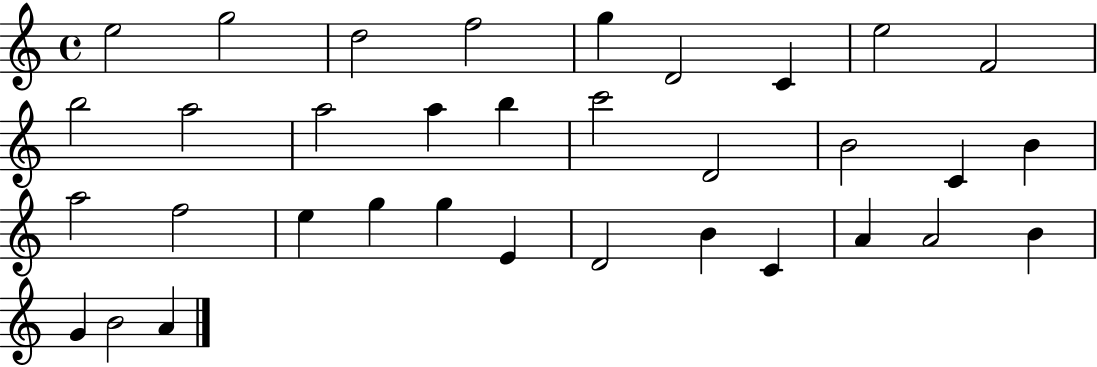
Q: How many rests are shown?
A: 0